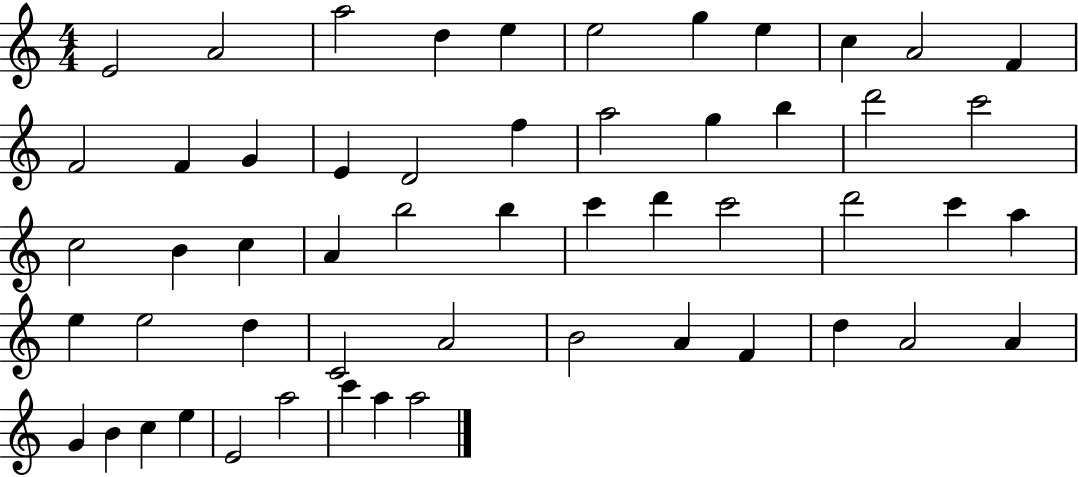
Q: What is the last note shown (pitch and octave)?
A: A5